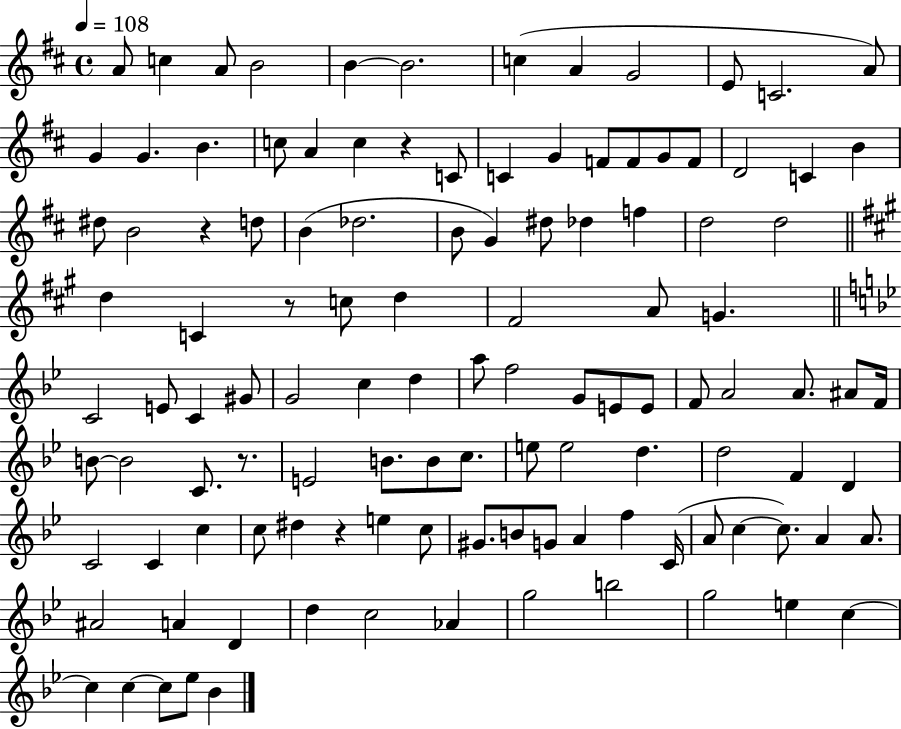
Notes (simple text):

A4/e C5/q A4/e B4/h B4/q B4/h. C5/q A4/q G4/h E4/e C4/h. A4/e G4/q G4/q. B4/q. C5/e A4/q C5/q R/q C4/e C4/q G4/q F4/e F4/e G4/e F4/e D4/h C4/q B4/q D#5/e B4/h R/q D5/e B4/q Db5/h. B4/e G4/q D#5/e Db5/q F5/q D5/h D5/h D5/q C4/q R/e C5/e D5/q F#4/h A4/e G4/q. C4/h E4/e C4/q G#4/e G4/h C5/q D5/q A5/e F5/h G4/e E4/e E4/e F4/e A4/h A4/e. A#4/e F4/s B4/e B4/h C4/e. R/e. E4/h B4/e. B4/e C5/e. E5/e E5/h D5/q. D5/h F4/q D4/q C4/h C4/q C5/q C5/e D#5/q R/q E5/q C5/e G#4/e. B4/e G4/e A4/q F5/q C4/s A4/e C5/q C5/e. A4/q A4/e. A#4/h A4/q D4/q D5/q C5/h Ab4/q G5/h B5/h G5/h E5/q C5/q C5/q C5/q C5/e Eb5/e Bb4/q